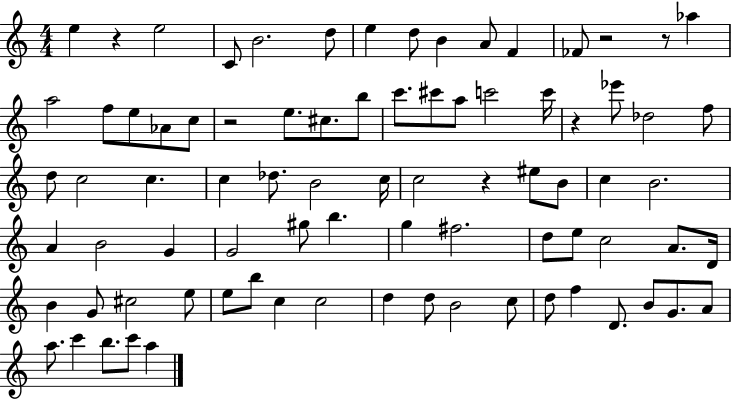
E5/q R/q E5/h C4/e B4/h. D5/e E5/q D5/e B4/q A4/e F4/q Fb4/e R/h R/e Ab5/q A5/h F5/e E5/e Ab4/e C5/e R/h E5/e. C#5/e. B5/e C6/e. C#6/e A5/e C6/h C6/s R/q Eb6/e Db5/h F5/e D5/e C5/h C5/q. C5/q Db5/e. B4/h C5/s C5/h R/q E#5/e B4/e C5/q B4/h. A4/q B4/h G4/q G4/h G#5/e B5/q. G5/q F#5/h. D5/e E5/e C5/h A4/e. D4/s B4/q G4/e C#5/h E5/e E5/e B5/e C5/q C5/h D5/q D5/e B4/h C5/e D5/e F5/q D4/e. B4/e G4/e. A4/e A5/e. C6/q B5/e. C6/e A5/q